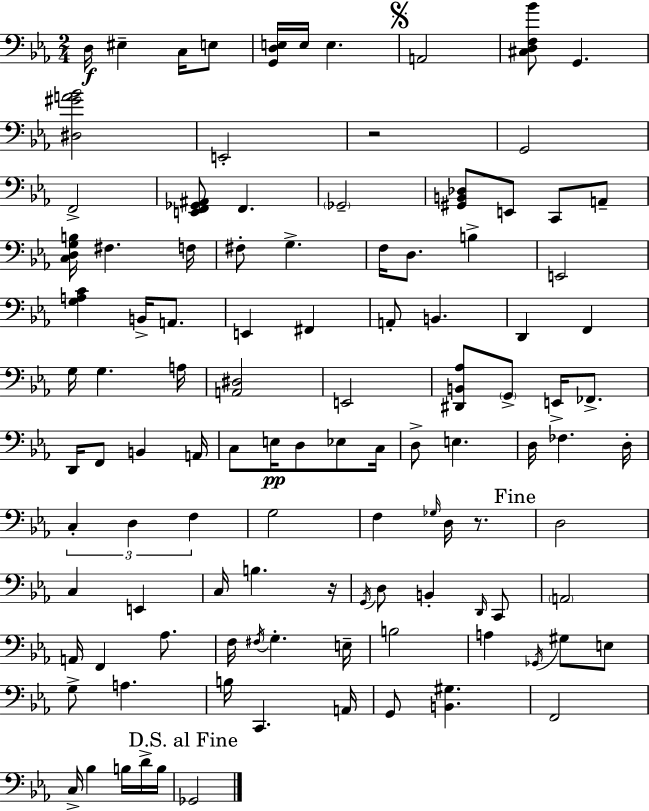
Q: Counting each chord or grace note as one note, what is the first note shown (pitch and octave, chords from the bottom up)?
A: D3